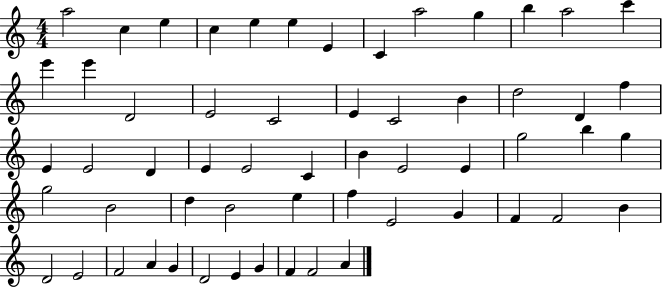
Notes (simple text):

A5/h C5/q E5/q C5/q E5/q E5/q E4/q C4/q A5/h G5/q B5/q A5/h C6/q E6/q E6/q D4/h E4/h C4/h E4/q C4/h B4/q D5/h D4/q F5/q E4/q E4/h D4/q E4/q E4/h C4/q B4/q E4/h E4/q G5/h B5/q G5/q G5/h B4/h D5/q B4/h E5/q F5/q E4/h G4/q F4/q F4/h B4/q D4/h E4/h F4/h A4/q G4/q D4/h E4/q G4/q F4/q F4/h A4/q